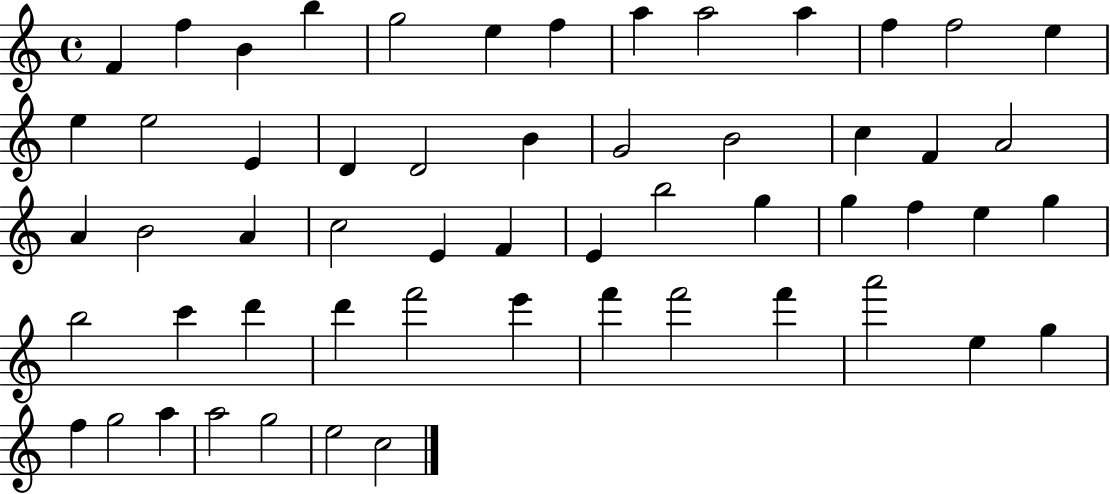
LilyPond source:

{
  \clef treble
  \time 4/4
  \defaultTimeSignature
  \key c \major
  f'4 f''4 b'4 b''4 | g''2 e''4 f''4 | a''4 a''2 a''4 | f''4 f''2 e''4 | \break e''4 e''2 e'4 | d'4 d'2 b'4 | g'2 b'2 | c''4 f'4 a'2 | \break a'4 b'2 a'4 | c''2 e'4 f'4 | e'4 b''2 g''4 | g''4 f''4 e''4 g''4 | \break b''2 c'''4 d'''4 | d'''4 f'''2 e'''4 | f'''4 f'''2 f'''4 | a'''2 e''4 g''4 | \break f''4 g''2 a''4 | a''2 g''2 | e''2 c''2 | \bar "|."
}